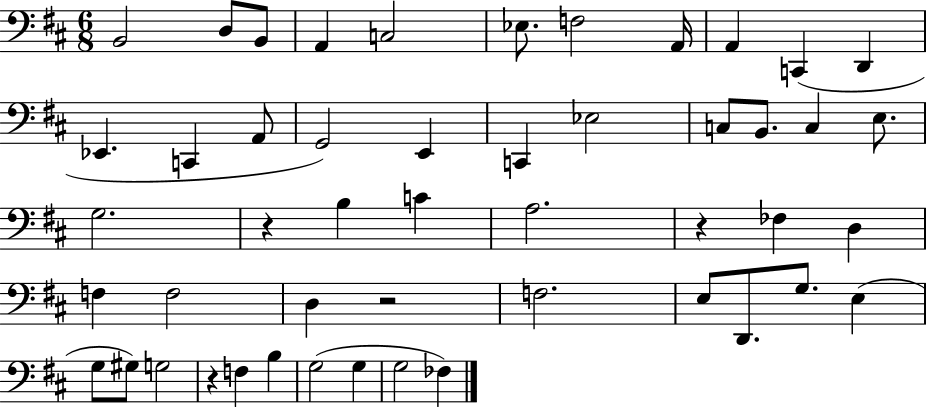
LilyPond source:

{
  \clef bass
  \numericTimeSignature
  \time 6/8
  \key d \major
  b,2 d8 b,8 | a,4 c2 | ees8. f2 a,16 | a,4 c,4( d,4 | \break ees,4. c,4 a,8 | g,2) e,4 | c,4 ees2 | c8 b,8. c4 e8. | \break g2. | r4 b4 c'4 | a2. | r4 fes4 d4 | \break f4 f2 | d4 r2 | f2. | e8 d,8. g8. e4( | \break g8 gis8) g2 | r4 f4 b4 | g2( g4 | g2 fes4) | \break \bar "|."
}